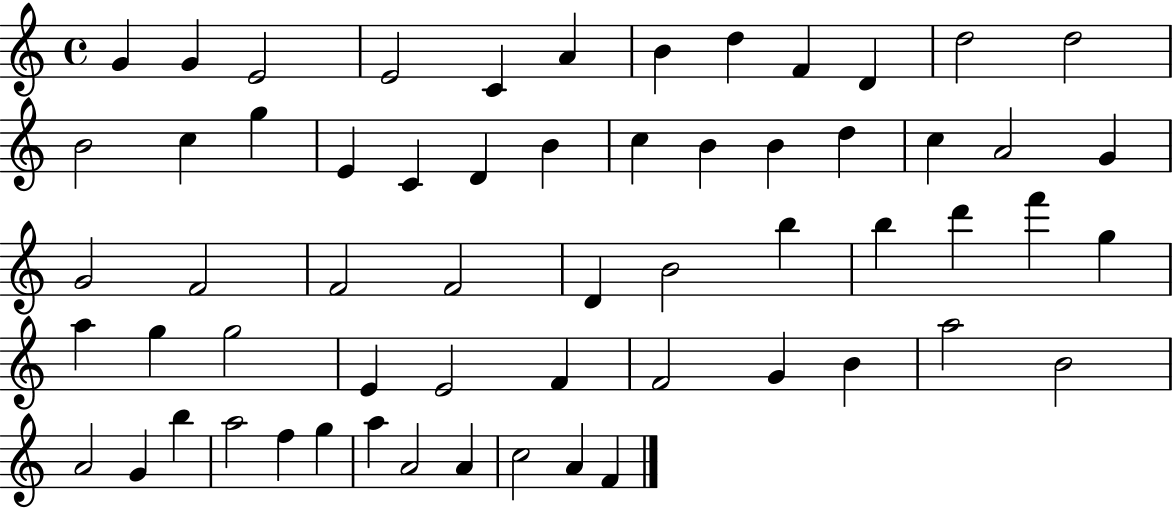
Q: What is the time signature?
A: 4/4